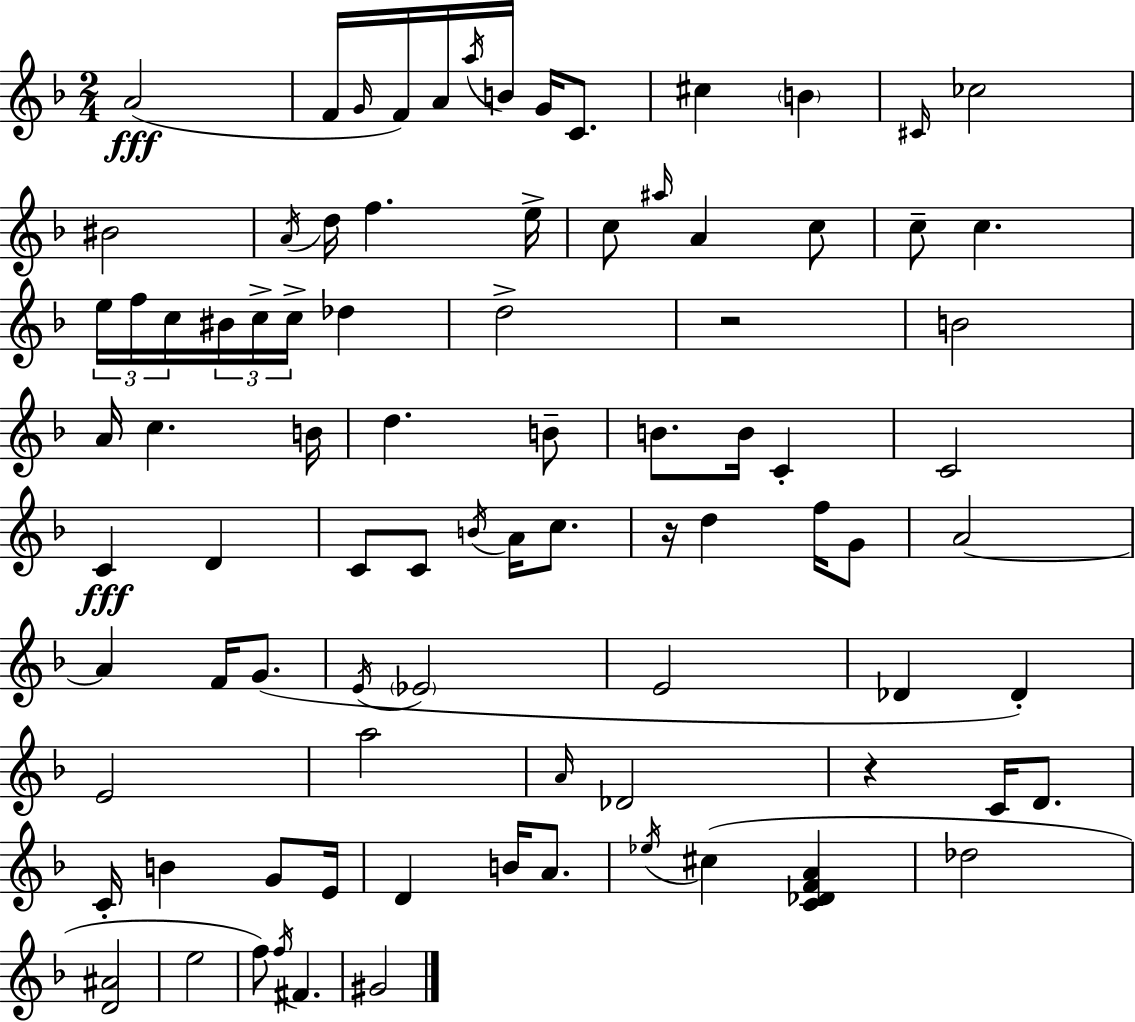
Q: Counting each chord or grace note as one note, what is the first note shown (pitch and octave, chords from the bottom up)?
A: A4